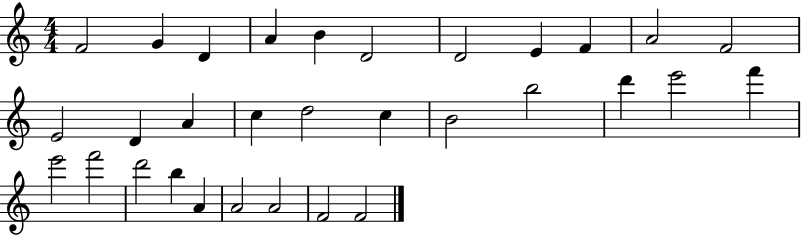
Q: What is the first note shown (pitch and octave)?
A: F4